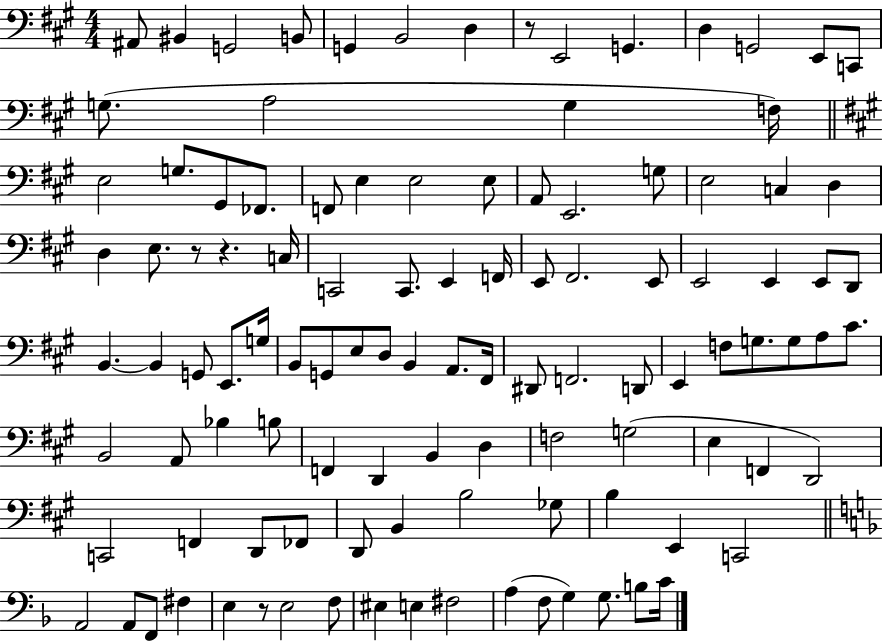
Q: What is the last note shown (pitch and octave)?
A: C4